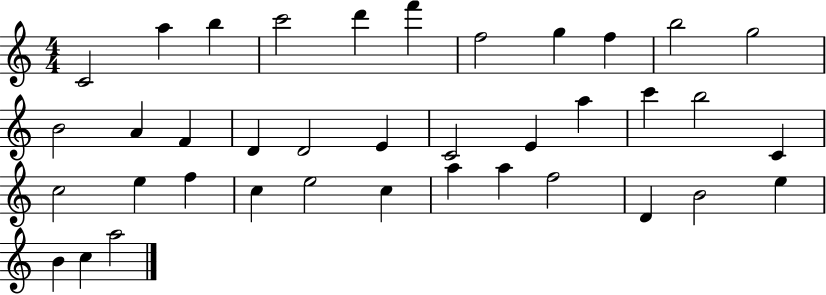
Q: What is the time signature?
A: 4/4